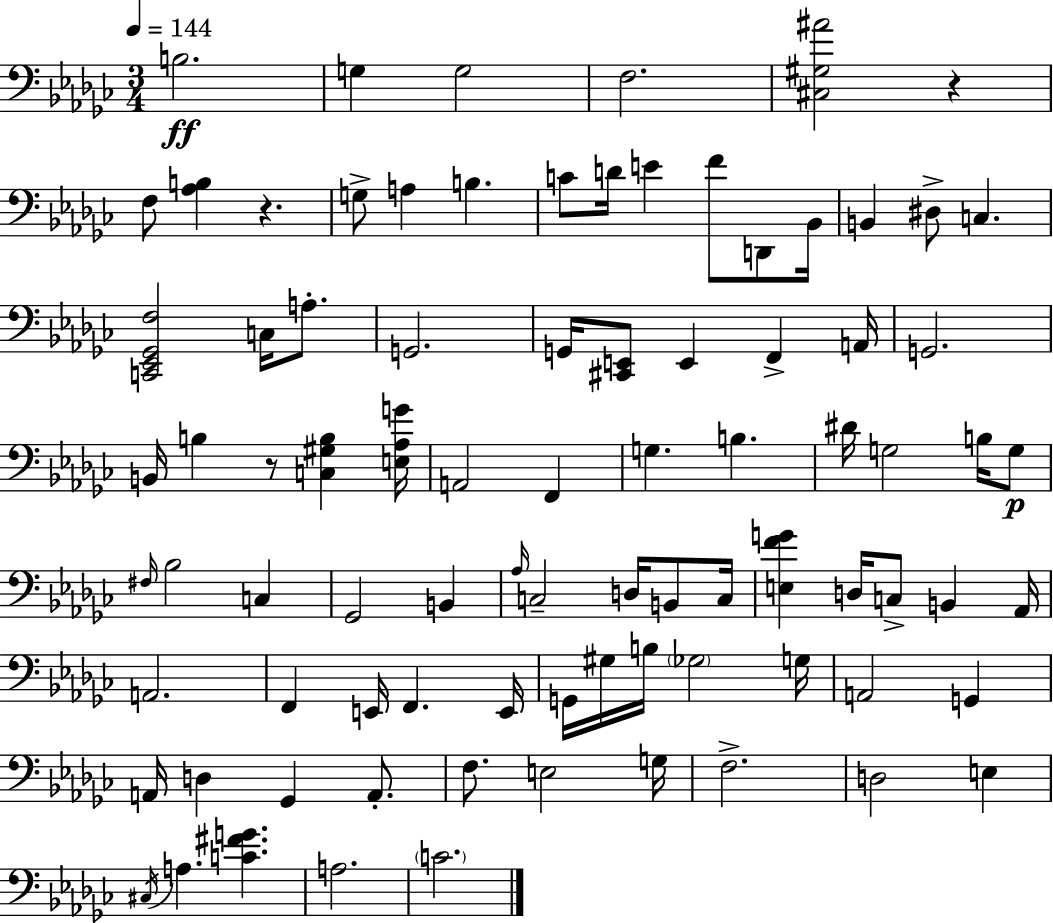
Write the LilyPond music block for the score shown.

{
  \clef bass
  \numericTimeSignature
  \time 3/4
  \key ees \minor
  \tempo 4 = 144
  b2.\ff | g4 g2 | f2. | <cis gis ais'>2 r4 | \break f8 <aes b>4 r4. | g8-> a4 b4. | c'8 d'16 e'4 f'8 d,8 bes,16 | b,4 dis8-> c4. | \break <c, ees, ges, f>2 c16 a8.-. | g,2. | g,16 <cis, e,>8 e,4 f,4-> a,16 | g,2. | \break b,16 b4 r8 <c gis b>4 <e aes g'>16 | a,2 f,4 | g4. b4. | dis'16 g2 b16 g8\p | \break \grace { fis16 } bes2 c4 | ges,2 b,4 | \grace { aes16 } c2-- d16 b,8 c16 | <e f' g'>4 d16 c8-> b,4 aes,16 | \break a,2. | f,4 e,16 f,4. e,16 | g,16 gis16 b16 \parenthesize ges2 g16 | a,2 g,4 | \break a,16 d4 ges,4 a,8.-. | f8. e2 g16 | f2.-> | d2 e4 | \break \acciaccatura { cis16 } a4. <c' fis' g'>4. | a2. | \parenthesize c'2. | \bar "|."
}